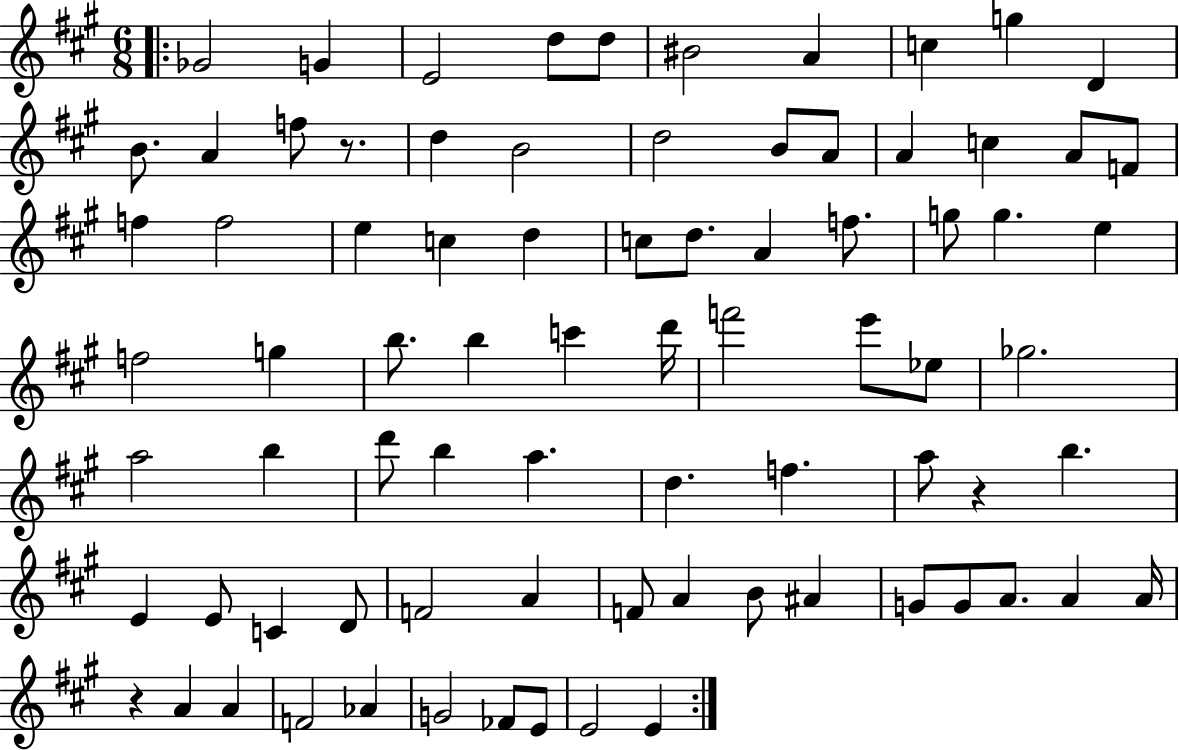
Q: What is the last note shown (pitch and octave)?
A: E4